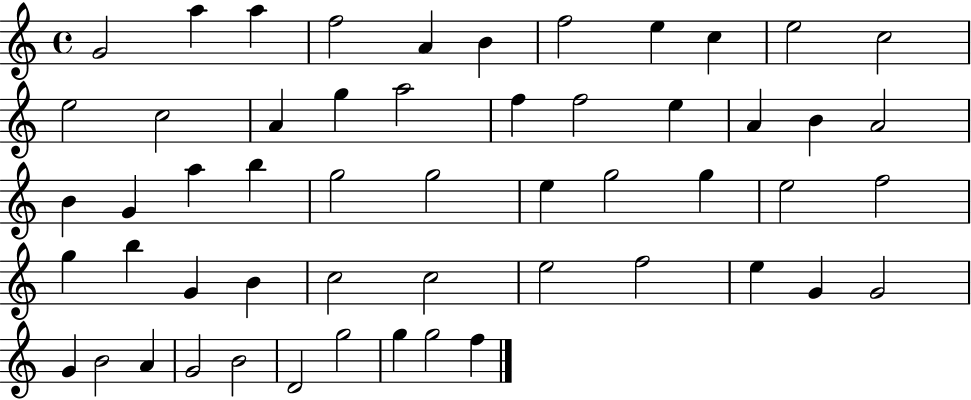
G4/h A5/q A5/q F5/h A4/q B4/q F5/h E5/q C5/q E5/h C5/h E5/h C5/h A4/q G5/q A5/h F5/q F5/h E5/q A4/q B4/q A4/h B4/q G4/q A5/q B5/q G5/h G5/h E5/q G5/h G5/q E5/h F5/h G5/q B5/q G4/q B4/q C5/h C5/h E5/h F5/h E5/q G4/q G4/h G4/q B4/h A4/q G4/h B4/h D4/h G5/h G5/q G5/h F5/q